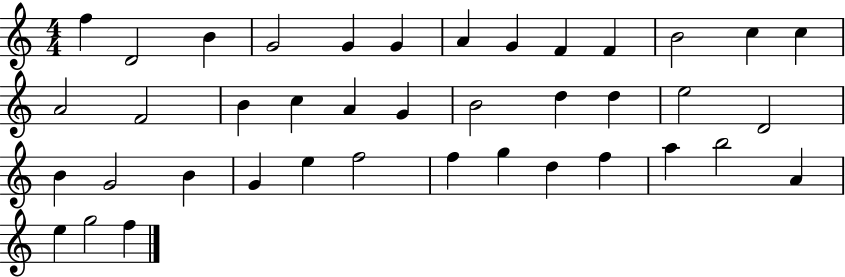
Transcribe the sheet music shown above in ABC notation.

X:1
T:
M:4/4
L:1/8
K:C
f2 D4 B2 | G4 G2 G2 | A2 G2 F2 F2 | B4 c2 c2 |
A4 F4 | B2 c2 A2 G2 | B4 d2 d2 | e4 D4 |
B2 G4 B2 | G2 e2 f4 | f2 g2 d2 f2 | a2 b4 A2 |
e2 g4 f2 |]